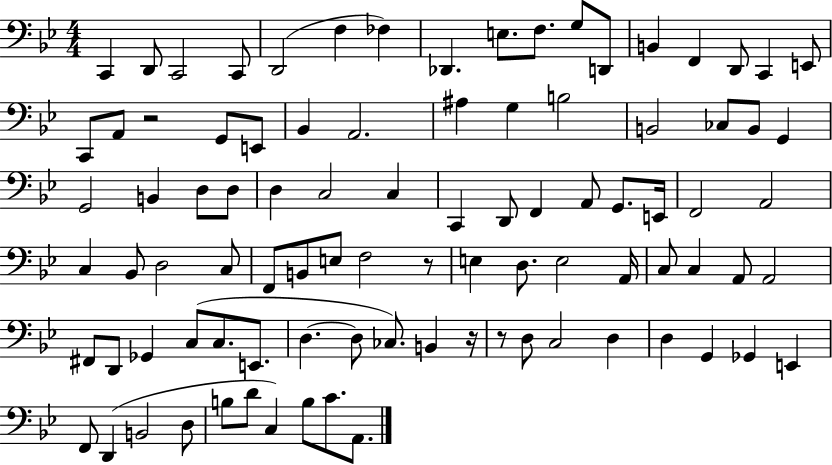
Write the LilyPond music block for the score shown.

{
  \clef bass
  \numericTimeSignature
  \time 4/4
  \key bes \major
  c,4 d,8 c,2 c,8 | d,2( f4 fes4) | des,4. e8. f8. g8 d,8 | b,4 f,4 d,8 c,4 e,8 | \break c,8 a,8 r2 g,8 e,8 | bes,4 a,2. | ais4 g4 b2 | b,2 ces8 b,8 g,4 | \break g,2 b,4 d8 d8 | d4 c2 c4 | c,4 d,8 f,4 a,8 g,8. e,16 | f,2 a,2 | \break c4 bes,8 d2 c8 | f,8 b,8 e8 f2 r8 | e4 d8. e2 a,16 | c8 c4 a,8 a,2 | \break fis,8 d,8 ges,4 c8( c8. e,8. | d4.~ d8 ces8.) b,4 r16 | r8 d8 c2 d4 | d4 g,4 ges,4 e,4 | \break f,8 d,4( b,2 d8 | b8 d'8 c4) b8 c'8. a,8. | \bar "|."
}